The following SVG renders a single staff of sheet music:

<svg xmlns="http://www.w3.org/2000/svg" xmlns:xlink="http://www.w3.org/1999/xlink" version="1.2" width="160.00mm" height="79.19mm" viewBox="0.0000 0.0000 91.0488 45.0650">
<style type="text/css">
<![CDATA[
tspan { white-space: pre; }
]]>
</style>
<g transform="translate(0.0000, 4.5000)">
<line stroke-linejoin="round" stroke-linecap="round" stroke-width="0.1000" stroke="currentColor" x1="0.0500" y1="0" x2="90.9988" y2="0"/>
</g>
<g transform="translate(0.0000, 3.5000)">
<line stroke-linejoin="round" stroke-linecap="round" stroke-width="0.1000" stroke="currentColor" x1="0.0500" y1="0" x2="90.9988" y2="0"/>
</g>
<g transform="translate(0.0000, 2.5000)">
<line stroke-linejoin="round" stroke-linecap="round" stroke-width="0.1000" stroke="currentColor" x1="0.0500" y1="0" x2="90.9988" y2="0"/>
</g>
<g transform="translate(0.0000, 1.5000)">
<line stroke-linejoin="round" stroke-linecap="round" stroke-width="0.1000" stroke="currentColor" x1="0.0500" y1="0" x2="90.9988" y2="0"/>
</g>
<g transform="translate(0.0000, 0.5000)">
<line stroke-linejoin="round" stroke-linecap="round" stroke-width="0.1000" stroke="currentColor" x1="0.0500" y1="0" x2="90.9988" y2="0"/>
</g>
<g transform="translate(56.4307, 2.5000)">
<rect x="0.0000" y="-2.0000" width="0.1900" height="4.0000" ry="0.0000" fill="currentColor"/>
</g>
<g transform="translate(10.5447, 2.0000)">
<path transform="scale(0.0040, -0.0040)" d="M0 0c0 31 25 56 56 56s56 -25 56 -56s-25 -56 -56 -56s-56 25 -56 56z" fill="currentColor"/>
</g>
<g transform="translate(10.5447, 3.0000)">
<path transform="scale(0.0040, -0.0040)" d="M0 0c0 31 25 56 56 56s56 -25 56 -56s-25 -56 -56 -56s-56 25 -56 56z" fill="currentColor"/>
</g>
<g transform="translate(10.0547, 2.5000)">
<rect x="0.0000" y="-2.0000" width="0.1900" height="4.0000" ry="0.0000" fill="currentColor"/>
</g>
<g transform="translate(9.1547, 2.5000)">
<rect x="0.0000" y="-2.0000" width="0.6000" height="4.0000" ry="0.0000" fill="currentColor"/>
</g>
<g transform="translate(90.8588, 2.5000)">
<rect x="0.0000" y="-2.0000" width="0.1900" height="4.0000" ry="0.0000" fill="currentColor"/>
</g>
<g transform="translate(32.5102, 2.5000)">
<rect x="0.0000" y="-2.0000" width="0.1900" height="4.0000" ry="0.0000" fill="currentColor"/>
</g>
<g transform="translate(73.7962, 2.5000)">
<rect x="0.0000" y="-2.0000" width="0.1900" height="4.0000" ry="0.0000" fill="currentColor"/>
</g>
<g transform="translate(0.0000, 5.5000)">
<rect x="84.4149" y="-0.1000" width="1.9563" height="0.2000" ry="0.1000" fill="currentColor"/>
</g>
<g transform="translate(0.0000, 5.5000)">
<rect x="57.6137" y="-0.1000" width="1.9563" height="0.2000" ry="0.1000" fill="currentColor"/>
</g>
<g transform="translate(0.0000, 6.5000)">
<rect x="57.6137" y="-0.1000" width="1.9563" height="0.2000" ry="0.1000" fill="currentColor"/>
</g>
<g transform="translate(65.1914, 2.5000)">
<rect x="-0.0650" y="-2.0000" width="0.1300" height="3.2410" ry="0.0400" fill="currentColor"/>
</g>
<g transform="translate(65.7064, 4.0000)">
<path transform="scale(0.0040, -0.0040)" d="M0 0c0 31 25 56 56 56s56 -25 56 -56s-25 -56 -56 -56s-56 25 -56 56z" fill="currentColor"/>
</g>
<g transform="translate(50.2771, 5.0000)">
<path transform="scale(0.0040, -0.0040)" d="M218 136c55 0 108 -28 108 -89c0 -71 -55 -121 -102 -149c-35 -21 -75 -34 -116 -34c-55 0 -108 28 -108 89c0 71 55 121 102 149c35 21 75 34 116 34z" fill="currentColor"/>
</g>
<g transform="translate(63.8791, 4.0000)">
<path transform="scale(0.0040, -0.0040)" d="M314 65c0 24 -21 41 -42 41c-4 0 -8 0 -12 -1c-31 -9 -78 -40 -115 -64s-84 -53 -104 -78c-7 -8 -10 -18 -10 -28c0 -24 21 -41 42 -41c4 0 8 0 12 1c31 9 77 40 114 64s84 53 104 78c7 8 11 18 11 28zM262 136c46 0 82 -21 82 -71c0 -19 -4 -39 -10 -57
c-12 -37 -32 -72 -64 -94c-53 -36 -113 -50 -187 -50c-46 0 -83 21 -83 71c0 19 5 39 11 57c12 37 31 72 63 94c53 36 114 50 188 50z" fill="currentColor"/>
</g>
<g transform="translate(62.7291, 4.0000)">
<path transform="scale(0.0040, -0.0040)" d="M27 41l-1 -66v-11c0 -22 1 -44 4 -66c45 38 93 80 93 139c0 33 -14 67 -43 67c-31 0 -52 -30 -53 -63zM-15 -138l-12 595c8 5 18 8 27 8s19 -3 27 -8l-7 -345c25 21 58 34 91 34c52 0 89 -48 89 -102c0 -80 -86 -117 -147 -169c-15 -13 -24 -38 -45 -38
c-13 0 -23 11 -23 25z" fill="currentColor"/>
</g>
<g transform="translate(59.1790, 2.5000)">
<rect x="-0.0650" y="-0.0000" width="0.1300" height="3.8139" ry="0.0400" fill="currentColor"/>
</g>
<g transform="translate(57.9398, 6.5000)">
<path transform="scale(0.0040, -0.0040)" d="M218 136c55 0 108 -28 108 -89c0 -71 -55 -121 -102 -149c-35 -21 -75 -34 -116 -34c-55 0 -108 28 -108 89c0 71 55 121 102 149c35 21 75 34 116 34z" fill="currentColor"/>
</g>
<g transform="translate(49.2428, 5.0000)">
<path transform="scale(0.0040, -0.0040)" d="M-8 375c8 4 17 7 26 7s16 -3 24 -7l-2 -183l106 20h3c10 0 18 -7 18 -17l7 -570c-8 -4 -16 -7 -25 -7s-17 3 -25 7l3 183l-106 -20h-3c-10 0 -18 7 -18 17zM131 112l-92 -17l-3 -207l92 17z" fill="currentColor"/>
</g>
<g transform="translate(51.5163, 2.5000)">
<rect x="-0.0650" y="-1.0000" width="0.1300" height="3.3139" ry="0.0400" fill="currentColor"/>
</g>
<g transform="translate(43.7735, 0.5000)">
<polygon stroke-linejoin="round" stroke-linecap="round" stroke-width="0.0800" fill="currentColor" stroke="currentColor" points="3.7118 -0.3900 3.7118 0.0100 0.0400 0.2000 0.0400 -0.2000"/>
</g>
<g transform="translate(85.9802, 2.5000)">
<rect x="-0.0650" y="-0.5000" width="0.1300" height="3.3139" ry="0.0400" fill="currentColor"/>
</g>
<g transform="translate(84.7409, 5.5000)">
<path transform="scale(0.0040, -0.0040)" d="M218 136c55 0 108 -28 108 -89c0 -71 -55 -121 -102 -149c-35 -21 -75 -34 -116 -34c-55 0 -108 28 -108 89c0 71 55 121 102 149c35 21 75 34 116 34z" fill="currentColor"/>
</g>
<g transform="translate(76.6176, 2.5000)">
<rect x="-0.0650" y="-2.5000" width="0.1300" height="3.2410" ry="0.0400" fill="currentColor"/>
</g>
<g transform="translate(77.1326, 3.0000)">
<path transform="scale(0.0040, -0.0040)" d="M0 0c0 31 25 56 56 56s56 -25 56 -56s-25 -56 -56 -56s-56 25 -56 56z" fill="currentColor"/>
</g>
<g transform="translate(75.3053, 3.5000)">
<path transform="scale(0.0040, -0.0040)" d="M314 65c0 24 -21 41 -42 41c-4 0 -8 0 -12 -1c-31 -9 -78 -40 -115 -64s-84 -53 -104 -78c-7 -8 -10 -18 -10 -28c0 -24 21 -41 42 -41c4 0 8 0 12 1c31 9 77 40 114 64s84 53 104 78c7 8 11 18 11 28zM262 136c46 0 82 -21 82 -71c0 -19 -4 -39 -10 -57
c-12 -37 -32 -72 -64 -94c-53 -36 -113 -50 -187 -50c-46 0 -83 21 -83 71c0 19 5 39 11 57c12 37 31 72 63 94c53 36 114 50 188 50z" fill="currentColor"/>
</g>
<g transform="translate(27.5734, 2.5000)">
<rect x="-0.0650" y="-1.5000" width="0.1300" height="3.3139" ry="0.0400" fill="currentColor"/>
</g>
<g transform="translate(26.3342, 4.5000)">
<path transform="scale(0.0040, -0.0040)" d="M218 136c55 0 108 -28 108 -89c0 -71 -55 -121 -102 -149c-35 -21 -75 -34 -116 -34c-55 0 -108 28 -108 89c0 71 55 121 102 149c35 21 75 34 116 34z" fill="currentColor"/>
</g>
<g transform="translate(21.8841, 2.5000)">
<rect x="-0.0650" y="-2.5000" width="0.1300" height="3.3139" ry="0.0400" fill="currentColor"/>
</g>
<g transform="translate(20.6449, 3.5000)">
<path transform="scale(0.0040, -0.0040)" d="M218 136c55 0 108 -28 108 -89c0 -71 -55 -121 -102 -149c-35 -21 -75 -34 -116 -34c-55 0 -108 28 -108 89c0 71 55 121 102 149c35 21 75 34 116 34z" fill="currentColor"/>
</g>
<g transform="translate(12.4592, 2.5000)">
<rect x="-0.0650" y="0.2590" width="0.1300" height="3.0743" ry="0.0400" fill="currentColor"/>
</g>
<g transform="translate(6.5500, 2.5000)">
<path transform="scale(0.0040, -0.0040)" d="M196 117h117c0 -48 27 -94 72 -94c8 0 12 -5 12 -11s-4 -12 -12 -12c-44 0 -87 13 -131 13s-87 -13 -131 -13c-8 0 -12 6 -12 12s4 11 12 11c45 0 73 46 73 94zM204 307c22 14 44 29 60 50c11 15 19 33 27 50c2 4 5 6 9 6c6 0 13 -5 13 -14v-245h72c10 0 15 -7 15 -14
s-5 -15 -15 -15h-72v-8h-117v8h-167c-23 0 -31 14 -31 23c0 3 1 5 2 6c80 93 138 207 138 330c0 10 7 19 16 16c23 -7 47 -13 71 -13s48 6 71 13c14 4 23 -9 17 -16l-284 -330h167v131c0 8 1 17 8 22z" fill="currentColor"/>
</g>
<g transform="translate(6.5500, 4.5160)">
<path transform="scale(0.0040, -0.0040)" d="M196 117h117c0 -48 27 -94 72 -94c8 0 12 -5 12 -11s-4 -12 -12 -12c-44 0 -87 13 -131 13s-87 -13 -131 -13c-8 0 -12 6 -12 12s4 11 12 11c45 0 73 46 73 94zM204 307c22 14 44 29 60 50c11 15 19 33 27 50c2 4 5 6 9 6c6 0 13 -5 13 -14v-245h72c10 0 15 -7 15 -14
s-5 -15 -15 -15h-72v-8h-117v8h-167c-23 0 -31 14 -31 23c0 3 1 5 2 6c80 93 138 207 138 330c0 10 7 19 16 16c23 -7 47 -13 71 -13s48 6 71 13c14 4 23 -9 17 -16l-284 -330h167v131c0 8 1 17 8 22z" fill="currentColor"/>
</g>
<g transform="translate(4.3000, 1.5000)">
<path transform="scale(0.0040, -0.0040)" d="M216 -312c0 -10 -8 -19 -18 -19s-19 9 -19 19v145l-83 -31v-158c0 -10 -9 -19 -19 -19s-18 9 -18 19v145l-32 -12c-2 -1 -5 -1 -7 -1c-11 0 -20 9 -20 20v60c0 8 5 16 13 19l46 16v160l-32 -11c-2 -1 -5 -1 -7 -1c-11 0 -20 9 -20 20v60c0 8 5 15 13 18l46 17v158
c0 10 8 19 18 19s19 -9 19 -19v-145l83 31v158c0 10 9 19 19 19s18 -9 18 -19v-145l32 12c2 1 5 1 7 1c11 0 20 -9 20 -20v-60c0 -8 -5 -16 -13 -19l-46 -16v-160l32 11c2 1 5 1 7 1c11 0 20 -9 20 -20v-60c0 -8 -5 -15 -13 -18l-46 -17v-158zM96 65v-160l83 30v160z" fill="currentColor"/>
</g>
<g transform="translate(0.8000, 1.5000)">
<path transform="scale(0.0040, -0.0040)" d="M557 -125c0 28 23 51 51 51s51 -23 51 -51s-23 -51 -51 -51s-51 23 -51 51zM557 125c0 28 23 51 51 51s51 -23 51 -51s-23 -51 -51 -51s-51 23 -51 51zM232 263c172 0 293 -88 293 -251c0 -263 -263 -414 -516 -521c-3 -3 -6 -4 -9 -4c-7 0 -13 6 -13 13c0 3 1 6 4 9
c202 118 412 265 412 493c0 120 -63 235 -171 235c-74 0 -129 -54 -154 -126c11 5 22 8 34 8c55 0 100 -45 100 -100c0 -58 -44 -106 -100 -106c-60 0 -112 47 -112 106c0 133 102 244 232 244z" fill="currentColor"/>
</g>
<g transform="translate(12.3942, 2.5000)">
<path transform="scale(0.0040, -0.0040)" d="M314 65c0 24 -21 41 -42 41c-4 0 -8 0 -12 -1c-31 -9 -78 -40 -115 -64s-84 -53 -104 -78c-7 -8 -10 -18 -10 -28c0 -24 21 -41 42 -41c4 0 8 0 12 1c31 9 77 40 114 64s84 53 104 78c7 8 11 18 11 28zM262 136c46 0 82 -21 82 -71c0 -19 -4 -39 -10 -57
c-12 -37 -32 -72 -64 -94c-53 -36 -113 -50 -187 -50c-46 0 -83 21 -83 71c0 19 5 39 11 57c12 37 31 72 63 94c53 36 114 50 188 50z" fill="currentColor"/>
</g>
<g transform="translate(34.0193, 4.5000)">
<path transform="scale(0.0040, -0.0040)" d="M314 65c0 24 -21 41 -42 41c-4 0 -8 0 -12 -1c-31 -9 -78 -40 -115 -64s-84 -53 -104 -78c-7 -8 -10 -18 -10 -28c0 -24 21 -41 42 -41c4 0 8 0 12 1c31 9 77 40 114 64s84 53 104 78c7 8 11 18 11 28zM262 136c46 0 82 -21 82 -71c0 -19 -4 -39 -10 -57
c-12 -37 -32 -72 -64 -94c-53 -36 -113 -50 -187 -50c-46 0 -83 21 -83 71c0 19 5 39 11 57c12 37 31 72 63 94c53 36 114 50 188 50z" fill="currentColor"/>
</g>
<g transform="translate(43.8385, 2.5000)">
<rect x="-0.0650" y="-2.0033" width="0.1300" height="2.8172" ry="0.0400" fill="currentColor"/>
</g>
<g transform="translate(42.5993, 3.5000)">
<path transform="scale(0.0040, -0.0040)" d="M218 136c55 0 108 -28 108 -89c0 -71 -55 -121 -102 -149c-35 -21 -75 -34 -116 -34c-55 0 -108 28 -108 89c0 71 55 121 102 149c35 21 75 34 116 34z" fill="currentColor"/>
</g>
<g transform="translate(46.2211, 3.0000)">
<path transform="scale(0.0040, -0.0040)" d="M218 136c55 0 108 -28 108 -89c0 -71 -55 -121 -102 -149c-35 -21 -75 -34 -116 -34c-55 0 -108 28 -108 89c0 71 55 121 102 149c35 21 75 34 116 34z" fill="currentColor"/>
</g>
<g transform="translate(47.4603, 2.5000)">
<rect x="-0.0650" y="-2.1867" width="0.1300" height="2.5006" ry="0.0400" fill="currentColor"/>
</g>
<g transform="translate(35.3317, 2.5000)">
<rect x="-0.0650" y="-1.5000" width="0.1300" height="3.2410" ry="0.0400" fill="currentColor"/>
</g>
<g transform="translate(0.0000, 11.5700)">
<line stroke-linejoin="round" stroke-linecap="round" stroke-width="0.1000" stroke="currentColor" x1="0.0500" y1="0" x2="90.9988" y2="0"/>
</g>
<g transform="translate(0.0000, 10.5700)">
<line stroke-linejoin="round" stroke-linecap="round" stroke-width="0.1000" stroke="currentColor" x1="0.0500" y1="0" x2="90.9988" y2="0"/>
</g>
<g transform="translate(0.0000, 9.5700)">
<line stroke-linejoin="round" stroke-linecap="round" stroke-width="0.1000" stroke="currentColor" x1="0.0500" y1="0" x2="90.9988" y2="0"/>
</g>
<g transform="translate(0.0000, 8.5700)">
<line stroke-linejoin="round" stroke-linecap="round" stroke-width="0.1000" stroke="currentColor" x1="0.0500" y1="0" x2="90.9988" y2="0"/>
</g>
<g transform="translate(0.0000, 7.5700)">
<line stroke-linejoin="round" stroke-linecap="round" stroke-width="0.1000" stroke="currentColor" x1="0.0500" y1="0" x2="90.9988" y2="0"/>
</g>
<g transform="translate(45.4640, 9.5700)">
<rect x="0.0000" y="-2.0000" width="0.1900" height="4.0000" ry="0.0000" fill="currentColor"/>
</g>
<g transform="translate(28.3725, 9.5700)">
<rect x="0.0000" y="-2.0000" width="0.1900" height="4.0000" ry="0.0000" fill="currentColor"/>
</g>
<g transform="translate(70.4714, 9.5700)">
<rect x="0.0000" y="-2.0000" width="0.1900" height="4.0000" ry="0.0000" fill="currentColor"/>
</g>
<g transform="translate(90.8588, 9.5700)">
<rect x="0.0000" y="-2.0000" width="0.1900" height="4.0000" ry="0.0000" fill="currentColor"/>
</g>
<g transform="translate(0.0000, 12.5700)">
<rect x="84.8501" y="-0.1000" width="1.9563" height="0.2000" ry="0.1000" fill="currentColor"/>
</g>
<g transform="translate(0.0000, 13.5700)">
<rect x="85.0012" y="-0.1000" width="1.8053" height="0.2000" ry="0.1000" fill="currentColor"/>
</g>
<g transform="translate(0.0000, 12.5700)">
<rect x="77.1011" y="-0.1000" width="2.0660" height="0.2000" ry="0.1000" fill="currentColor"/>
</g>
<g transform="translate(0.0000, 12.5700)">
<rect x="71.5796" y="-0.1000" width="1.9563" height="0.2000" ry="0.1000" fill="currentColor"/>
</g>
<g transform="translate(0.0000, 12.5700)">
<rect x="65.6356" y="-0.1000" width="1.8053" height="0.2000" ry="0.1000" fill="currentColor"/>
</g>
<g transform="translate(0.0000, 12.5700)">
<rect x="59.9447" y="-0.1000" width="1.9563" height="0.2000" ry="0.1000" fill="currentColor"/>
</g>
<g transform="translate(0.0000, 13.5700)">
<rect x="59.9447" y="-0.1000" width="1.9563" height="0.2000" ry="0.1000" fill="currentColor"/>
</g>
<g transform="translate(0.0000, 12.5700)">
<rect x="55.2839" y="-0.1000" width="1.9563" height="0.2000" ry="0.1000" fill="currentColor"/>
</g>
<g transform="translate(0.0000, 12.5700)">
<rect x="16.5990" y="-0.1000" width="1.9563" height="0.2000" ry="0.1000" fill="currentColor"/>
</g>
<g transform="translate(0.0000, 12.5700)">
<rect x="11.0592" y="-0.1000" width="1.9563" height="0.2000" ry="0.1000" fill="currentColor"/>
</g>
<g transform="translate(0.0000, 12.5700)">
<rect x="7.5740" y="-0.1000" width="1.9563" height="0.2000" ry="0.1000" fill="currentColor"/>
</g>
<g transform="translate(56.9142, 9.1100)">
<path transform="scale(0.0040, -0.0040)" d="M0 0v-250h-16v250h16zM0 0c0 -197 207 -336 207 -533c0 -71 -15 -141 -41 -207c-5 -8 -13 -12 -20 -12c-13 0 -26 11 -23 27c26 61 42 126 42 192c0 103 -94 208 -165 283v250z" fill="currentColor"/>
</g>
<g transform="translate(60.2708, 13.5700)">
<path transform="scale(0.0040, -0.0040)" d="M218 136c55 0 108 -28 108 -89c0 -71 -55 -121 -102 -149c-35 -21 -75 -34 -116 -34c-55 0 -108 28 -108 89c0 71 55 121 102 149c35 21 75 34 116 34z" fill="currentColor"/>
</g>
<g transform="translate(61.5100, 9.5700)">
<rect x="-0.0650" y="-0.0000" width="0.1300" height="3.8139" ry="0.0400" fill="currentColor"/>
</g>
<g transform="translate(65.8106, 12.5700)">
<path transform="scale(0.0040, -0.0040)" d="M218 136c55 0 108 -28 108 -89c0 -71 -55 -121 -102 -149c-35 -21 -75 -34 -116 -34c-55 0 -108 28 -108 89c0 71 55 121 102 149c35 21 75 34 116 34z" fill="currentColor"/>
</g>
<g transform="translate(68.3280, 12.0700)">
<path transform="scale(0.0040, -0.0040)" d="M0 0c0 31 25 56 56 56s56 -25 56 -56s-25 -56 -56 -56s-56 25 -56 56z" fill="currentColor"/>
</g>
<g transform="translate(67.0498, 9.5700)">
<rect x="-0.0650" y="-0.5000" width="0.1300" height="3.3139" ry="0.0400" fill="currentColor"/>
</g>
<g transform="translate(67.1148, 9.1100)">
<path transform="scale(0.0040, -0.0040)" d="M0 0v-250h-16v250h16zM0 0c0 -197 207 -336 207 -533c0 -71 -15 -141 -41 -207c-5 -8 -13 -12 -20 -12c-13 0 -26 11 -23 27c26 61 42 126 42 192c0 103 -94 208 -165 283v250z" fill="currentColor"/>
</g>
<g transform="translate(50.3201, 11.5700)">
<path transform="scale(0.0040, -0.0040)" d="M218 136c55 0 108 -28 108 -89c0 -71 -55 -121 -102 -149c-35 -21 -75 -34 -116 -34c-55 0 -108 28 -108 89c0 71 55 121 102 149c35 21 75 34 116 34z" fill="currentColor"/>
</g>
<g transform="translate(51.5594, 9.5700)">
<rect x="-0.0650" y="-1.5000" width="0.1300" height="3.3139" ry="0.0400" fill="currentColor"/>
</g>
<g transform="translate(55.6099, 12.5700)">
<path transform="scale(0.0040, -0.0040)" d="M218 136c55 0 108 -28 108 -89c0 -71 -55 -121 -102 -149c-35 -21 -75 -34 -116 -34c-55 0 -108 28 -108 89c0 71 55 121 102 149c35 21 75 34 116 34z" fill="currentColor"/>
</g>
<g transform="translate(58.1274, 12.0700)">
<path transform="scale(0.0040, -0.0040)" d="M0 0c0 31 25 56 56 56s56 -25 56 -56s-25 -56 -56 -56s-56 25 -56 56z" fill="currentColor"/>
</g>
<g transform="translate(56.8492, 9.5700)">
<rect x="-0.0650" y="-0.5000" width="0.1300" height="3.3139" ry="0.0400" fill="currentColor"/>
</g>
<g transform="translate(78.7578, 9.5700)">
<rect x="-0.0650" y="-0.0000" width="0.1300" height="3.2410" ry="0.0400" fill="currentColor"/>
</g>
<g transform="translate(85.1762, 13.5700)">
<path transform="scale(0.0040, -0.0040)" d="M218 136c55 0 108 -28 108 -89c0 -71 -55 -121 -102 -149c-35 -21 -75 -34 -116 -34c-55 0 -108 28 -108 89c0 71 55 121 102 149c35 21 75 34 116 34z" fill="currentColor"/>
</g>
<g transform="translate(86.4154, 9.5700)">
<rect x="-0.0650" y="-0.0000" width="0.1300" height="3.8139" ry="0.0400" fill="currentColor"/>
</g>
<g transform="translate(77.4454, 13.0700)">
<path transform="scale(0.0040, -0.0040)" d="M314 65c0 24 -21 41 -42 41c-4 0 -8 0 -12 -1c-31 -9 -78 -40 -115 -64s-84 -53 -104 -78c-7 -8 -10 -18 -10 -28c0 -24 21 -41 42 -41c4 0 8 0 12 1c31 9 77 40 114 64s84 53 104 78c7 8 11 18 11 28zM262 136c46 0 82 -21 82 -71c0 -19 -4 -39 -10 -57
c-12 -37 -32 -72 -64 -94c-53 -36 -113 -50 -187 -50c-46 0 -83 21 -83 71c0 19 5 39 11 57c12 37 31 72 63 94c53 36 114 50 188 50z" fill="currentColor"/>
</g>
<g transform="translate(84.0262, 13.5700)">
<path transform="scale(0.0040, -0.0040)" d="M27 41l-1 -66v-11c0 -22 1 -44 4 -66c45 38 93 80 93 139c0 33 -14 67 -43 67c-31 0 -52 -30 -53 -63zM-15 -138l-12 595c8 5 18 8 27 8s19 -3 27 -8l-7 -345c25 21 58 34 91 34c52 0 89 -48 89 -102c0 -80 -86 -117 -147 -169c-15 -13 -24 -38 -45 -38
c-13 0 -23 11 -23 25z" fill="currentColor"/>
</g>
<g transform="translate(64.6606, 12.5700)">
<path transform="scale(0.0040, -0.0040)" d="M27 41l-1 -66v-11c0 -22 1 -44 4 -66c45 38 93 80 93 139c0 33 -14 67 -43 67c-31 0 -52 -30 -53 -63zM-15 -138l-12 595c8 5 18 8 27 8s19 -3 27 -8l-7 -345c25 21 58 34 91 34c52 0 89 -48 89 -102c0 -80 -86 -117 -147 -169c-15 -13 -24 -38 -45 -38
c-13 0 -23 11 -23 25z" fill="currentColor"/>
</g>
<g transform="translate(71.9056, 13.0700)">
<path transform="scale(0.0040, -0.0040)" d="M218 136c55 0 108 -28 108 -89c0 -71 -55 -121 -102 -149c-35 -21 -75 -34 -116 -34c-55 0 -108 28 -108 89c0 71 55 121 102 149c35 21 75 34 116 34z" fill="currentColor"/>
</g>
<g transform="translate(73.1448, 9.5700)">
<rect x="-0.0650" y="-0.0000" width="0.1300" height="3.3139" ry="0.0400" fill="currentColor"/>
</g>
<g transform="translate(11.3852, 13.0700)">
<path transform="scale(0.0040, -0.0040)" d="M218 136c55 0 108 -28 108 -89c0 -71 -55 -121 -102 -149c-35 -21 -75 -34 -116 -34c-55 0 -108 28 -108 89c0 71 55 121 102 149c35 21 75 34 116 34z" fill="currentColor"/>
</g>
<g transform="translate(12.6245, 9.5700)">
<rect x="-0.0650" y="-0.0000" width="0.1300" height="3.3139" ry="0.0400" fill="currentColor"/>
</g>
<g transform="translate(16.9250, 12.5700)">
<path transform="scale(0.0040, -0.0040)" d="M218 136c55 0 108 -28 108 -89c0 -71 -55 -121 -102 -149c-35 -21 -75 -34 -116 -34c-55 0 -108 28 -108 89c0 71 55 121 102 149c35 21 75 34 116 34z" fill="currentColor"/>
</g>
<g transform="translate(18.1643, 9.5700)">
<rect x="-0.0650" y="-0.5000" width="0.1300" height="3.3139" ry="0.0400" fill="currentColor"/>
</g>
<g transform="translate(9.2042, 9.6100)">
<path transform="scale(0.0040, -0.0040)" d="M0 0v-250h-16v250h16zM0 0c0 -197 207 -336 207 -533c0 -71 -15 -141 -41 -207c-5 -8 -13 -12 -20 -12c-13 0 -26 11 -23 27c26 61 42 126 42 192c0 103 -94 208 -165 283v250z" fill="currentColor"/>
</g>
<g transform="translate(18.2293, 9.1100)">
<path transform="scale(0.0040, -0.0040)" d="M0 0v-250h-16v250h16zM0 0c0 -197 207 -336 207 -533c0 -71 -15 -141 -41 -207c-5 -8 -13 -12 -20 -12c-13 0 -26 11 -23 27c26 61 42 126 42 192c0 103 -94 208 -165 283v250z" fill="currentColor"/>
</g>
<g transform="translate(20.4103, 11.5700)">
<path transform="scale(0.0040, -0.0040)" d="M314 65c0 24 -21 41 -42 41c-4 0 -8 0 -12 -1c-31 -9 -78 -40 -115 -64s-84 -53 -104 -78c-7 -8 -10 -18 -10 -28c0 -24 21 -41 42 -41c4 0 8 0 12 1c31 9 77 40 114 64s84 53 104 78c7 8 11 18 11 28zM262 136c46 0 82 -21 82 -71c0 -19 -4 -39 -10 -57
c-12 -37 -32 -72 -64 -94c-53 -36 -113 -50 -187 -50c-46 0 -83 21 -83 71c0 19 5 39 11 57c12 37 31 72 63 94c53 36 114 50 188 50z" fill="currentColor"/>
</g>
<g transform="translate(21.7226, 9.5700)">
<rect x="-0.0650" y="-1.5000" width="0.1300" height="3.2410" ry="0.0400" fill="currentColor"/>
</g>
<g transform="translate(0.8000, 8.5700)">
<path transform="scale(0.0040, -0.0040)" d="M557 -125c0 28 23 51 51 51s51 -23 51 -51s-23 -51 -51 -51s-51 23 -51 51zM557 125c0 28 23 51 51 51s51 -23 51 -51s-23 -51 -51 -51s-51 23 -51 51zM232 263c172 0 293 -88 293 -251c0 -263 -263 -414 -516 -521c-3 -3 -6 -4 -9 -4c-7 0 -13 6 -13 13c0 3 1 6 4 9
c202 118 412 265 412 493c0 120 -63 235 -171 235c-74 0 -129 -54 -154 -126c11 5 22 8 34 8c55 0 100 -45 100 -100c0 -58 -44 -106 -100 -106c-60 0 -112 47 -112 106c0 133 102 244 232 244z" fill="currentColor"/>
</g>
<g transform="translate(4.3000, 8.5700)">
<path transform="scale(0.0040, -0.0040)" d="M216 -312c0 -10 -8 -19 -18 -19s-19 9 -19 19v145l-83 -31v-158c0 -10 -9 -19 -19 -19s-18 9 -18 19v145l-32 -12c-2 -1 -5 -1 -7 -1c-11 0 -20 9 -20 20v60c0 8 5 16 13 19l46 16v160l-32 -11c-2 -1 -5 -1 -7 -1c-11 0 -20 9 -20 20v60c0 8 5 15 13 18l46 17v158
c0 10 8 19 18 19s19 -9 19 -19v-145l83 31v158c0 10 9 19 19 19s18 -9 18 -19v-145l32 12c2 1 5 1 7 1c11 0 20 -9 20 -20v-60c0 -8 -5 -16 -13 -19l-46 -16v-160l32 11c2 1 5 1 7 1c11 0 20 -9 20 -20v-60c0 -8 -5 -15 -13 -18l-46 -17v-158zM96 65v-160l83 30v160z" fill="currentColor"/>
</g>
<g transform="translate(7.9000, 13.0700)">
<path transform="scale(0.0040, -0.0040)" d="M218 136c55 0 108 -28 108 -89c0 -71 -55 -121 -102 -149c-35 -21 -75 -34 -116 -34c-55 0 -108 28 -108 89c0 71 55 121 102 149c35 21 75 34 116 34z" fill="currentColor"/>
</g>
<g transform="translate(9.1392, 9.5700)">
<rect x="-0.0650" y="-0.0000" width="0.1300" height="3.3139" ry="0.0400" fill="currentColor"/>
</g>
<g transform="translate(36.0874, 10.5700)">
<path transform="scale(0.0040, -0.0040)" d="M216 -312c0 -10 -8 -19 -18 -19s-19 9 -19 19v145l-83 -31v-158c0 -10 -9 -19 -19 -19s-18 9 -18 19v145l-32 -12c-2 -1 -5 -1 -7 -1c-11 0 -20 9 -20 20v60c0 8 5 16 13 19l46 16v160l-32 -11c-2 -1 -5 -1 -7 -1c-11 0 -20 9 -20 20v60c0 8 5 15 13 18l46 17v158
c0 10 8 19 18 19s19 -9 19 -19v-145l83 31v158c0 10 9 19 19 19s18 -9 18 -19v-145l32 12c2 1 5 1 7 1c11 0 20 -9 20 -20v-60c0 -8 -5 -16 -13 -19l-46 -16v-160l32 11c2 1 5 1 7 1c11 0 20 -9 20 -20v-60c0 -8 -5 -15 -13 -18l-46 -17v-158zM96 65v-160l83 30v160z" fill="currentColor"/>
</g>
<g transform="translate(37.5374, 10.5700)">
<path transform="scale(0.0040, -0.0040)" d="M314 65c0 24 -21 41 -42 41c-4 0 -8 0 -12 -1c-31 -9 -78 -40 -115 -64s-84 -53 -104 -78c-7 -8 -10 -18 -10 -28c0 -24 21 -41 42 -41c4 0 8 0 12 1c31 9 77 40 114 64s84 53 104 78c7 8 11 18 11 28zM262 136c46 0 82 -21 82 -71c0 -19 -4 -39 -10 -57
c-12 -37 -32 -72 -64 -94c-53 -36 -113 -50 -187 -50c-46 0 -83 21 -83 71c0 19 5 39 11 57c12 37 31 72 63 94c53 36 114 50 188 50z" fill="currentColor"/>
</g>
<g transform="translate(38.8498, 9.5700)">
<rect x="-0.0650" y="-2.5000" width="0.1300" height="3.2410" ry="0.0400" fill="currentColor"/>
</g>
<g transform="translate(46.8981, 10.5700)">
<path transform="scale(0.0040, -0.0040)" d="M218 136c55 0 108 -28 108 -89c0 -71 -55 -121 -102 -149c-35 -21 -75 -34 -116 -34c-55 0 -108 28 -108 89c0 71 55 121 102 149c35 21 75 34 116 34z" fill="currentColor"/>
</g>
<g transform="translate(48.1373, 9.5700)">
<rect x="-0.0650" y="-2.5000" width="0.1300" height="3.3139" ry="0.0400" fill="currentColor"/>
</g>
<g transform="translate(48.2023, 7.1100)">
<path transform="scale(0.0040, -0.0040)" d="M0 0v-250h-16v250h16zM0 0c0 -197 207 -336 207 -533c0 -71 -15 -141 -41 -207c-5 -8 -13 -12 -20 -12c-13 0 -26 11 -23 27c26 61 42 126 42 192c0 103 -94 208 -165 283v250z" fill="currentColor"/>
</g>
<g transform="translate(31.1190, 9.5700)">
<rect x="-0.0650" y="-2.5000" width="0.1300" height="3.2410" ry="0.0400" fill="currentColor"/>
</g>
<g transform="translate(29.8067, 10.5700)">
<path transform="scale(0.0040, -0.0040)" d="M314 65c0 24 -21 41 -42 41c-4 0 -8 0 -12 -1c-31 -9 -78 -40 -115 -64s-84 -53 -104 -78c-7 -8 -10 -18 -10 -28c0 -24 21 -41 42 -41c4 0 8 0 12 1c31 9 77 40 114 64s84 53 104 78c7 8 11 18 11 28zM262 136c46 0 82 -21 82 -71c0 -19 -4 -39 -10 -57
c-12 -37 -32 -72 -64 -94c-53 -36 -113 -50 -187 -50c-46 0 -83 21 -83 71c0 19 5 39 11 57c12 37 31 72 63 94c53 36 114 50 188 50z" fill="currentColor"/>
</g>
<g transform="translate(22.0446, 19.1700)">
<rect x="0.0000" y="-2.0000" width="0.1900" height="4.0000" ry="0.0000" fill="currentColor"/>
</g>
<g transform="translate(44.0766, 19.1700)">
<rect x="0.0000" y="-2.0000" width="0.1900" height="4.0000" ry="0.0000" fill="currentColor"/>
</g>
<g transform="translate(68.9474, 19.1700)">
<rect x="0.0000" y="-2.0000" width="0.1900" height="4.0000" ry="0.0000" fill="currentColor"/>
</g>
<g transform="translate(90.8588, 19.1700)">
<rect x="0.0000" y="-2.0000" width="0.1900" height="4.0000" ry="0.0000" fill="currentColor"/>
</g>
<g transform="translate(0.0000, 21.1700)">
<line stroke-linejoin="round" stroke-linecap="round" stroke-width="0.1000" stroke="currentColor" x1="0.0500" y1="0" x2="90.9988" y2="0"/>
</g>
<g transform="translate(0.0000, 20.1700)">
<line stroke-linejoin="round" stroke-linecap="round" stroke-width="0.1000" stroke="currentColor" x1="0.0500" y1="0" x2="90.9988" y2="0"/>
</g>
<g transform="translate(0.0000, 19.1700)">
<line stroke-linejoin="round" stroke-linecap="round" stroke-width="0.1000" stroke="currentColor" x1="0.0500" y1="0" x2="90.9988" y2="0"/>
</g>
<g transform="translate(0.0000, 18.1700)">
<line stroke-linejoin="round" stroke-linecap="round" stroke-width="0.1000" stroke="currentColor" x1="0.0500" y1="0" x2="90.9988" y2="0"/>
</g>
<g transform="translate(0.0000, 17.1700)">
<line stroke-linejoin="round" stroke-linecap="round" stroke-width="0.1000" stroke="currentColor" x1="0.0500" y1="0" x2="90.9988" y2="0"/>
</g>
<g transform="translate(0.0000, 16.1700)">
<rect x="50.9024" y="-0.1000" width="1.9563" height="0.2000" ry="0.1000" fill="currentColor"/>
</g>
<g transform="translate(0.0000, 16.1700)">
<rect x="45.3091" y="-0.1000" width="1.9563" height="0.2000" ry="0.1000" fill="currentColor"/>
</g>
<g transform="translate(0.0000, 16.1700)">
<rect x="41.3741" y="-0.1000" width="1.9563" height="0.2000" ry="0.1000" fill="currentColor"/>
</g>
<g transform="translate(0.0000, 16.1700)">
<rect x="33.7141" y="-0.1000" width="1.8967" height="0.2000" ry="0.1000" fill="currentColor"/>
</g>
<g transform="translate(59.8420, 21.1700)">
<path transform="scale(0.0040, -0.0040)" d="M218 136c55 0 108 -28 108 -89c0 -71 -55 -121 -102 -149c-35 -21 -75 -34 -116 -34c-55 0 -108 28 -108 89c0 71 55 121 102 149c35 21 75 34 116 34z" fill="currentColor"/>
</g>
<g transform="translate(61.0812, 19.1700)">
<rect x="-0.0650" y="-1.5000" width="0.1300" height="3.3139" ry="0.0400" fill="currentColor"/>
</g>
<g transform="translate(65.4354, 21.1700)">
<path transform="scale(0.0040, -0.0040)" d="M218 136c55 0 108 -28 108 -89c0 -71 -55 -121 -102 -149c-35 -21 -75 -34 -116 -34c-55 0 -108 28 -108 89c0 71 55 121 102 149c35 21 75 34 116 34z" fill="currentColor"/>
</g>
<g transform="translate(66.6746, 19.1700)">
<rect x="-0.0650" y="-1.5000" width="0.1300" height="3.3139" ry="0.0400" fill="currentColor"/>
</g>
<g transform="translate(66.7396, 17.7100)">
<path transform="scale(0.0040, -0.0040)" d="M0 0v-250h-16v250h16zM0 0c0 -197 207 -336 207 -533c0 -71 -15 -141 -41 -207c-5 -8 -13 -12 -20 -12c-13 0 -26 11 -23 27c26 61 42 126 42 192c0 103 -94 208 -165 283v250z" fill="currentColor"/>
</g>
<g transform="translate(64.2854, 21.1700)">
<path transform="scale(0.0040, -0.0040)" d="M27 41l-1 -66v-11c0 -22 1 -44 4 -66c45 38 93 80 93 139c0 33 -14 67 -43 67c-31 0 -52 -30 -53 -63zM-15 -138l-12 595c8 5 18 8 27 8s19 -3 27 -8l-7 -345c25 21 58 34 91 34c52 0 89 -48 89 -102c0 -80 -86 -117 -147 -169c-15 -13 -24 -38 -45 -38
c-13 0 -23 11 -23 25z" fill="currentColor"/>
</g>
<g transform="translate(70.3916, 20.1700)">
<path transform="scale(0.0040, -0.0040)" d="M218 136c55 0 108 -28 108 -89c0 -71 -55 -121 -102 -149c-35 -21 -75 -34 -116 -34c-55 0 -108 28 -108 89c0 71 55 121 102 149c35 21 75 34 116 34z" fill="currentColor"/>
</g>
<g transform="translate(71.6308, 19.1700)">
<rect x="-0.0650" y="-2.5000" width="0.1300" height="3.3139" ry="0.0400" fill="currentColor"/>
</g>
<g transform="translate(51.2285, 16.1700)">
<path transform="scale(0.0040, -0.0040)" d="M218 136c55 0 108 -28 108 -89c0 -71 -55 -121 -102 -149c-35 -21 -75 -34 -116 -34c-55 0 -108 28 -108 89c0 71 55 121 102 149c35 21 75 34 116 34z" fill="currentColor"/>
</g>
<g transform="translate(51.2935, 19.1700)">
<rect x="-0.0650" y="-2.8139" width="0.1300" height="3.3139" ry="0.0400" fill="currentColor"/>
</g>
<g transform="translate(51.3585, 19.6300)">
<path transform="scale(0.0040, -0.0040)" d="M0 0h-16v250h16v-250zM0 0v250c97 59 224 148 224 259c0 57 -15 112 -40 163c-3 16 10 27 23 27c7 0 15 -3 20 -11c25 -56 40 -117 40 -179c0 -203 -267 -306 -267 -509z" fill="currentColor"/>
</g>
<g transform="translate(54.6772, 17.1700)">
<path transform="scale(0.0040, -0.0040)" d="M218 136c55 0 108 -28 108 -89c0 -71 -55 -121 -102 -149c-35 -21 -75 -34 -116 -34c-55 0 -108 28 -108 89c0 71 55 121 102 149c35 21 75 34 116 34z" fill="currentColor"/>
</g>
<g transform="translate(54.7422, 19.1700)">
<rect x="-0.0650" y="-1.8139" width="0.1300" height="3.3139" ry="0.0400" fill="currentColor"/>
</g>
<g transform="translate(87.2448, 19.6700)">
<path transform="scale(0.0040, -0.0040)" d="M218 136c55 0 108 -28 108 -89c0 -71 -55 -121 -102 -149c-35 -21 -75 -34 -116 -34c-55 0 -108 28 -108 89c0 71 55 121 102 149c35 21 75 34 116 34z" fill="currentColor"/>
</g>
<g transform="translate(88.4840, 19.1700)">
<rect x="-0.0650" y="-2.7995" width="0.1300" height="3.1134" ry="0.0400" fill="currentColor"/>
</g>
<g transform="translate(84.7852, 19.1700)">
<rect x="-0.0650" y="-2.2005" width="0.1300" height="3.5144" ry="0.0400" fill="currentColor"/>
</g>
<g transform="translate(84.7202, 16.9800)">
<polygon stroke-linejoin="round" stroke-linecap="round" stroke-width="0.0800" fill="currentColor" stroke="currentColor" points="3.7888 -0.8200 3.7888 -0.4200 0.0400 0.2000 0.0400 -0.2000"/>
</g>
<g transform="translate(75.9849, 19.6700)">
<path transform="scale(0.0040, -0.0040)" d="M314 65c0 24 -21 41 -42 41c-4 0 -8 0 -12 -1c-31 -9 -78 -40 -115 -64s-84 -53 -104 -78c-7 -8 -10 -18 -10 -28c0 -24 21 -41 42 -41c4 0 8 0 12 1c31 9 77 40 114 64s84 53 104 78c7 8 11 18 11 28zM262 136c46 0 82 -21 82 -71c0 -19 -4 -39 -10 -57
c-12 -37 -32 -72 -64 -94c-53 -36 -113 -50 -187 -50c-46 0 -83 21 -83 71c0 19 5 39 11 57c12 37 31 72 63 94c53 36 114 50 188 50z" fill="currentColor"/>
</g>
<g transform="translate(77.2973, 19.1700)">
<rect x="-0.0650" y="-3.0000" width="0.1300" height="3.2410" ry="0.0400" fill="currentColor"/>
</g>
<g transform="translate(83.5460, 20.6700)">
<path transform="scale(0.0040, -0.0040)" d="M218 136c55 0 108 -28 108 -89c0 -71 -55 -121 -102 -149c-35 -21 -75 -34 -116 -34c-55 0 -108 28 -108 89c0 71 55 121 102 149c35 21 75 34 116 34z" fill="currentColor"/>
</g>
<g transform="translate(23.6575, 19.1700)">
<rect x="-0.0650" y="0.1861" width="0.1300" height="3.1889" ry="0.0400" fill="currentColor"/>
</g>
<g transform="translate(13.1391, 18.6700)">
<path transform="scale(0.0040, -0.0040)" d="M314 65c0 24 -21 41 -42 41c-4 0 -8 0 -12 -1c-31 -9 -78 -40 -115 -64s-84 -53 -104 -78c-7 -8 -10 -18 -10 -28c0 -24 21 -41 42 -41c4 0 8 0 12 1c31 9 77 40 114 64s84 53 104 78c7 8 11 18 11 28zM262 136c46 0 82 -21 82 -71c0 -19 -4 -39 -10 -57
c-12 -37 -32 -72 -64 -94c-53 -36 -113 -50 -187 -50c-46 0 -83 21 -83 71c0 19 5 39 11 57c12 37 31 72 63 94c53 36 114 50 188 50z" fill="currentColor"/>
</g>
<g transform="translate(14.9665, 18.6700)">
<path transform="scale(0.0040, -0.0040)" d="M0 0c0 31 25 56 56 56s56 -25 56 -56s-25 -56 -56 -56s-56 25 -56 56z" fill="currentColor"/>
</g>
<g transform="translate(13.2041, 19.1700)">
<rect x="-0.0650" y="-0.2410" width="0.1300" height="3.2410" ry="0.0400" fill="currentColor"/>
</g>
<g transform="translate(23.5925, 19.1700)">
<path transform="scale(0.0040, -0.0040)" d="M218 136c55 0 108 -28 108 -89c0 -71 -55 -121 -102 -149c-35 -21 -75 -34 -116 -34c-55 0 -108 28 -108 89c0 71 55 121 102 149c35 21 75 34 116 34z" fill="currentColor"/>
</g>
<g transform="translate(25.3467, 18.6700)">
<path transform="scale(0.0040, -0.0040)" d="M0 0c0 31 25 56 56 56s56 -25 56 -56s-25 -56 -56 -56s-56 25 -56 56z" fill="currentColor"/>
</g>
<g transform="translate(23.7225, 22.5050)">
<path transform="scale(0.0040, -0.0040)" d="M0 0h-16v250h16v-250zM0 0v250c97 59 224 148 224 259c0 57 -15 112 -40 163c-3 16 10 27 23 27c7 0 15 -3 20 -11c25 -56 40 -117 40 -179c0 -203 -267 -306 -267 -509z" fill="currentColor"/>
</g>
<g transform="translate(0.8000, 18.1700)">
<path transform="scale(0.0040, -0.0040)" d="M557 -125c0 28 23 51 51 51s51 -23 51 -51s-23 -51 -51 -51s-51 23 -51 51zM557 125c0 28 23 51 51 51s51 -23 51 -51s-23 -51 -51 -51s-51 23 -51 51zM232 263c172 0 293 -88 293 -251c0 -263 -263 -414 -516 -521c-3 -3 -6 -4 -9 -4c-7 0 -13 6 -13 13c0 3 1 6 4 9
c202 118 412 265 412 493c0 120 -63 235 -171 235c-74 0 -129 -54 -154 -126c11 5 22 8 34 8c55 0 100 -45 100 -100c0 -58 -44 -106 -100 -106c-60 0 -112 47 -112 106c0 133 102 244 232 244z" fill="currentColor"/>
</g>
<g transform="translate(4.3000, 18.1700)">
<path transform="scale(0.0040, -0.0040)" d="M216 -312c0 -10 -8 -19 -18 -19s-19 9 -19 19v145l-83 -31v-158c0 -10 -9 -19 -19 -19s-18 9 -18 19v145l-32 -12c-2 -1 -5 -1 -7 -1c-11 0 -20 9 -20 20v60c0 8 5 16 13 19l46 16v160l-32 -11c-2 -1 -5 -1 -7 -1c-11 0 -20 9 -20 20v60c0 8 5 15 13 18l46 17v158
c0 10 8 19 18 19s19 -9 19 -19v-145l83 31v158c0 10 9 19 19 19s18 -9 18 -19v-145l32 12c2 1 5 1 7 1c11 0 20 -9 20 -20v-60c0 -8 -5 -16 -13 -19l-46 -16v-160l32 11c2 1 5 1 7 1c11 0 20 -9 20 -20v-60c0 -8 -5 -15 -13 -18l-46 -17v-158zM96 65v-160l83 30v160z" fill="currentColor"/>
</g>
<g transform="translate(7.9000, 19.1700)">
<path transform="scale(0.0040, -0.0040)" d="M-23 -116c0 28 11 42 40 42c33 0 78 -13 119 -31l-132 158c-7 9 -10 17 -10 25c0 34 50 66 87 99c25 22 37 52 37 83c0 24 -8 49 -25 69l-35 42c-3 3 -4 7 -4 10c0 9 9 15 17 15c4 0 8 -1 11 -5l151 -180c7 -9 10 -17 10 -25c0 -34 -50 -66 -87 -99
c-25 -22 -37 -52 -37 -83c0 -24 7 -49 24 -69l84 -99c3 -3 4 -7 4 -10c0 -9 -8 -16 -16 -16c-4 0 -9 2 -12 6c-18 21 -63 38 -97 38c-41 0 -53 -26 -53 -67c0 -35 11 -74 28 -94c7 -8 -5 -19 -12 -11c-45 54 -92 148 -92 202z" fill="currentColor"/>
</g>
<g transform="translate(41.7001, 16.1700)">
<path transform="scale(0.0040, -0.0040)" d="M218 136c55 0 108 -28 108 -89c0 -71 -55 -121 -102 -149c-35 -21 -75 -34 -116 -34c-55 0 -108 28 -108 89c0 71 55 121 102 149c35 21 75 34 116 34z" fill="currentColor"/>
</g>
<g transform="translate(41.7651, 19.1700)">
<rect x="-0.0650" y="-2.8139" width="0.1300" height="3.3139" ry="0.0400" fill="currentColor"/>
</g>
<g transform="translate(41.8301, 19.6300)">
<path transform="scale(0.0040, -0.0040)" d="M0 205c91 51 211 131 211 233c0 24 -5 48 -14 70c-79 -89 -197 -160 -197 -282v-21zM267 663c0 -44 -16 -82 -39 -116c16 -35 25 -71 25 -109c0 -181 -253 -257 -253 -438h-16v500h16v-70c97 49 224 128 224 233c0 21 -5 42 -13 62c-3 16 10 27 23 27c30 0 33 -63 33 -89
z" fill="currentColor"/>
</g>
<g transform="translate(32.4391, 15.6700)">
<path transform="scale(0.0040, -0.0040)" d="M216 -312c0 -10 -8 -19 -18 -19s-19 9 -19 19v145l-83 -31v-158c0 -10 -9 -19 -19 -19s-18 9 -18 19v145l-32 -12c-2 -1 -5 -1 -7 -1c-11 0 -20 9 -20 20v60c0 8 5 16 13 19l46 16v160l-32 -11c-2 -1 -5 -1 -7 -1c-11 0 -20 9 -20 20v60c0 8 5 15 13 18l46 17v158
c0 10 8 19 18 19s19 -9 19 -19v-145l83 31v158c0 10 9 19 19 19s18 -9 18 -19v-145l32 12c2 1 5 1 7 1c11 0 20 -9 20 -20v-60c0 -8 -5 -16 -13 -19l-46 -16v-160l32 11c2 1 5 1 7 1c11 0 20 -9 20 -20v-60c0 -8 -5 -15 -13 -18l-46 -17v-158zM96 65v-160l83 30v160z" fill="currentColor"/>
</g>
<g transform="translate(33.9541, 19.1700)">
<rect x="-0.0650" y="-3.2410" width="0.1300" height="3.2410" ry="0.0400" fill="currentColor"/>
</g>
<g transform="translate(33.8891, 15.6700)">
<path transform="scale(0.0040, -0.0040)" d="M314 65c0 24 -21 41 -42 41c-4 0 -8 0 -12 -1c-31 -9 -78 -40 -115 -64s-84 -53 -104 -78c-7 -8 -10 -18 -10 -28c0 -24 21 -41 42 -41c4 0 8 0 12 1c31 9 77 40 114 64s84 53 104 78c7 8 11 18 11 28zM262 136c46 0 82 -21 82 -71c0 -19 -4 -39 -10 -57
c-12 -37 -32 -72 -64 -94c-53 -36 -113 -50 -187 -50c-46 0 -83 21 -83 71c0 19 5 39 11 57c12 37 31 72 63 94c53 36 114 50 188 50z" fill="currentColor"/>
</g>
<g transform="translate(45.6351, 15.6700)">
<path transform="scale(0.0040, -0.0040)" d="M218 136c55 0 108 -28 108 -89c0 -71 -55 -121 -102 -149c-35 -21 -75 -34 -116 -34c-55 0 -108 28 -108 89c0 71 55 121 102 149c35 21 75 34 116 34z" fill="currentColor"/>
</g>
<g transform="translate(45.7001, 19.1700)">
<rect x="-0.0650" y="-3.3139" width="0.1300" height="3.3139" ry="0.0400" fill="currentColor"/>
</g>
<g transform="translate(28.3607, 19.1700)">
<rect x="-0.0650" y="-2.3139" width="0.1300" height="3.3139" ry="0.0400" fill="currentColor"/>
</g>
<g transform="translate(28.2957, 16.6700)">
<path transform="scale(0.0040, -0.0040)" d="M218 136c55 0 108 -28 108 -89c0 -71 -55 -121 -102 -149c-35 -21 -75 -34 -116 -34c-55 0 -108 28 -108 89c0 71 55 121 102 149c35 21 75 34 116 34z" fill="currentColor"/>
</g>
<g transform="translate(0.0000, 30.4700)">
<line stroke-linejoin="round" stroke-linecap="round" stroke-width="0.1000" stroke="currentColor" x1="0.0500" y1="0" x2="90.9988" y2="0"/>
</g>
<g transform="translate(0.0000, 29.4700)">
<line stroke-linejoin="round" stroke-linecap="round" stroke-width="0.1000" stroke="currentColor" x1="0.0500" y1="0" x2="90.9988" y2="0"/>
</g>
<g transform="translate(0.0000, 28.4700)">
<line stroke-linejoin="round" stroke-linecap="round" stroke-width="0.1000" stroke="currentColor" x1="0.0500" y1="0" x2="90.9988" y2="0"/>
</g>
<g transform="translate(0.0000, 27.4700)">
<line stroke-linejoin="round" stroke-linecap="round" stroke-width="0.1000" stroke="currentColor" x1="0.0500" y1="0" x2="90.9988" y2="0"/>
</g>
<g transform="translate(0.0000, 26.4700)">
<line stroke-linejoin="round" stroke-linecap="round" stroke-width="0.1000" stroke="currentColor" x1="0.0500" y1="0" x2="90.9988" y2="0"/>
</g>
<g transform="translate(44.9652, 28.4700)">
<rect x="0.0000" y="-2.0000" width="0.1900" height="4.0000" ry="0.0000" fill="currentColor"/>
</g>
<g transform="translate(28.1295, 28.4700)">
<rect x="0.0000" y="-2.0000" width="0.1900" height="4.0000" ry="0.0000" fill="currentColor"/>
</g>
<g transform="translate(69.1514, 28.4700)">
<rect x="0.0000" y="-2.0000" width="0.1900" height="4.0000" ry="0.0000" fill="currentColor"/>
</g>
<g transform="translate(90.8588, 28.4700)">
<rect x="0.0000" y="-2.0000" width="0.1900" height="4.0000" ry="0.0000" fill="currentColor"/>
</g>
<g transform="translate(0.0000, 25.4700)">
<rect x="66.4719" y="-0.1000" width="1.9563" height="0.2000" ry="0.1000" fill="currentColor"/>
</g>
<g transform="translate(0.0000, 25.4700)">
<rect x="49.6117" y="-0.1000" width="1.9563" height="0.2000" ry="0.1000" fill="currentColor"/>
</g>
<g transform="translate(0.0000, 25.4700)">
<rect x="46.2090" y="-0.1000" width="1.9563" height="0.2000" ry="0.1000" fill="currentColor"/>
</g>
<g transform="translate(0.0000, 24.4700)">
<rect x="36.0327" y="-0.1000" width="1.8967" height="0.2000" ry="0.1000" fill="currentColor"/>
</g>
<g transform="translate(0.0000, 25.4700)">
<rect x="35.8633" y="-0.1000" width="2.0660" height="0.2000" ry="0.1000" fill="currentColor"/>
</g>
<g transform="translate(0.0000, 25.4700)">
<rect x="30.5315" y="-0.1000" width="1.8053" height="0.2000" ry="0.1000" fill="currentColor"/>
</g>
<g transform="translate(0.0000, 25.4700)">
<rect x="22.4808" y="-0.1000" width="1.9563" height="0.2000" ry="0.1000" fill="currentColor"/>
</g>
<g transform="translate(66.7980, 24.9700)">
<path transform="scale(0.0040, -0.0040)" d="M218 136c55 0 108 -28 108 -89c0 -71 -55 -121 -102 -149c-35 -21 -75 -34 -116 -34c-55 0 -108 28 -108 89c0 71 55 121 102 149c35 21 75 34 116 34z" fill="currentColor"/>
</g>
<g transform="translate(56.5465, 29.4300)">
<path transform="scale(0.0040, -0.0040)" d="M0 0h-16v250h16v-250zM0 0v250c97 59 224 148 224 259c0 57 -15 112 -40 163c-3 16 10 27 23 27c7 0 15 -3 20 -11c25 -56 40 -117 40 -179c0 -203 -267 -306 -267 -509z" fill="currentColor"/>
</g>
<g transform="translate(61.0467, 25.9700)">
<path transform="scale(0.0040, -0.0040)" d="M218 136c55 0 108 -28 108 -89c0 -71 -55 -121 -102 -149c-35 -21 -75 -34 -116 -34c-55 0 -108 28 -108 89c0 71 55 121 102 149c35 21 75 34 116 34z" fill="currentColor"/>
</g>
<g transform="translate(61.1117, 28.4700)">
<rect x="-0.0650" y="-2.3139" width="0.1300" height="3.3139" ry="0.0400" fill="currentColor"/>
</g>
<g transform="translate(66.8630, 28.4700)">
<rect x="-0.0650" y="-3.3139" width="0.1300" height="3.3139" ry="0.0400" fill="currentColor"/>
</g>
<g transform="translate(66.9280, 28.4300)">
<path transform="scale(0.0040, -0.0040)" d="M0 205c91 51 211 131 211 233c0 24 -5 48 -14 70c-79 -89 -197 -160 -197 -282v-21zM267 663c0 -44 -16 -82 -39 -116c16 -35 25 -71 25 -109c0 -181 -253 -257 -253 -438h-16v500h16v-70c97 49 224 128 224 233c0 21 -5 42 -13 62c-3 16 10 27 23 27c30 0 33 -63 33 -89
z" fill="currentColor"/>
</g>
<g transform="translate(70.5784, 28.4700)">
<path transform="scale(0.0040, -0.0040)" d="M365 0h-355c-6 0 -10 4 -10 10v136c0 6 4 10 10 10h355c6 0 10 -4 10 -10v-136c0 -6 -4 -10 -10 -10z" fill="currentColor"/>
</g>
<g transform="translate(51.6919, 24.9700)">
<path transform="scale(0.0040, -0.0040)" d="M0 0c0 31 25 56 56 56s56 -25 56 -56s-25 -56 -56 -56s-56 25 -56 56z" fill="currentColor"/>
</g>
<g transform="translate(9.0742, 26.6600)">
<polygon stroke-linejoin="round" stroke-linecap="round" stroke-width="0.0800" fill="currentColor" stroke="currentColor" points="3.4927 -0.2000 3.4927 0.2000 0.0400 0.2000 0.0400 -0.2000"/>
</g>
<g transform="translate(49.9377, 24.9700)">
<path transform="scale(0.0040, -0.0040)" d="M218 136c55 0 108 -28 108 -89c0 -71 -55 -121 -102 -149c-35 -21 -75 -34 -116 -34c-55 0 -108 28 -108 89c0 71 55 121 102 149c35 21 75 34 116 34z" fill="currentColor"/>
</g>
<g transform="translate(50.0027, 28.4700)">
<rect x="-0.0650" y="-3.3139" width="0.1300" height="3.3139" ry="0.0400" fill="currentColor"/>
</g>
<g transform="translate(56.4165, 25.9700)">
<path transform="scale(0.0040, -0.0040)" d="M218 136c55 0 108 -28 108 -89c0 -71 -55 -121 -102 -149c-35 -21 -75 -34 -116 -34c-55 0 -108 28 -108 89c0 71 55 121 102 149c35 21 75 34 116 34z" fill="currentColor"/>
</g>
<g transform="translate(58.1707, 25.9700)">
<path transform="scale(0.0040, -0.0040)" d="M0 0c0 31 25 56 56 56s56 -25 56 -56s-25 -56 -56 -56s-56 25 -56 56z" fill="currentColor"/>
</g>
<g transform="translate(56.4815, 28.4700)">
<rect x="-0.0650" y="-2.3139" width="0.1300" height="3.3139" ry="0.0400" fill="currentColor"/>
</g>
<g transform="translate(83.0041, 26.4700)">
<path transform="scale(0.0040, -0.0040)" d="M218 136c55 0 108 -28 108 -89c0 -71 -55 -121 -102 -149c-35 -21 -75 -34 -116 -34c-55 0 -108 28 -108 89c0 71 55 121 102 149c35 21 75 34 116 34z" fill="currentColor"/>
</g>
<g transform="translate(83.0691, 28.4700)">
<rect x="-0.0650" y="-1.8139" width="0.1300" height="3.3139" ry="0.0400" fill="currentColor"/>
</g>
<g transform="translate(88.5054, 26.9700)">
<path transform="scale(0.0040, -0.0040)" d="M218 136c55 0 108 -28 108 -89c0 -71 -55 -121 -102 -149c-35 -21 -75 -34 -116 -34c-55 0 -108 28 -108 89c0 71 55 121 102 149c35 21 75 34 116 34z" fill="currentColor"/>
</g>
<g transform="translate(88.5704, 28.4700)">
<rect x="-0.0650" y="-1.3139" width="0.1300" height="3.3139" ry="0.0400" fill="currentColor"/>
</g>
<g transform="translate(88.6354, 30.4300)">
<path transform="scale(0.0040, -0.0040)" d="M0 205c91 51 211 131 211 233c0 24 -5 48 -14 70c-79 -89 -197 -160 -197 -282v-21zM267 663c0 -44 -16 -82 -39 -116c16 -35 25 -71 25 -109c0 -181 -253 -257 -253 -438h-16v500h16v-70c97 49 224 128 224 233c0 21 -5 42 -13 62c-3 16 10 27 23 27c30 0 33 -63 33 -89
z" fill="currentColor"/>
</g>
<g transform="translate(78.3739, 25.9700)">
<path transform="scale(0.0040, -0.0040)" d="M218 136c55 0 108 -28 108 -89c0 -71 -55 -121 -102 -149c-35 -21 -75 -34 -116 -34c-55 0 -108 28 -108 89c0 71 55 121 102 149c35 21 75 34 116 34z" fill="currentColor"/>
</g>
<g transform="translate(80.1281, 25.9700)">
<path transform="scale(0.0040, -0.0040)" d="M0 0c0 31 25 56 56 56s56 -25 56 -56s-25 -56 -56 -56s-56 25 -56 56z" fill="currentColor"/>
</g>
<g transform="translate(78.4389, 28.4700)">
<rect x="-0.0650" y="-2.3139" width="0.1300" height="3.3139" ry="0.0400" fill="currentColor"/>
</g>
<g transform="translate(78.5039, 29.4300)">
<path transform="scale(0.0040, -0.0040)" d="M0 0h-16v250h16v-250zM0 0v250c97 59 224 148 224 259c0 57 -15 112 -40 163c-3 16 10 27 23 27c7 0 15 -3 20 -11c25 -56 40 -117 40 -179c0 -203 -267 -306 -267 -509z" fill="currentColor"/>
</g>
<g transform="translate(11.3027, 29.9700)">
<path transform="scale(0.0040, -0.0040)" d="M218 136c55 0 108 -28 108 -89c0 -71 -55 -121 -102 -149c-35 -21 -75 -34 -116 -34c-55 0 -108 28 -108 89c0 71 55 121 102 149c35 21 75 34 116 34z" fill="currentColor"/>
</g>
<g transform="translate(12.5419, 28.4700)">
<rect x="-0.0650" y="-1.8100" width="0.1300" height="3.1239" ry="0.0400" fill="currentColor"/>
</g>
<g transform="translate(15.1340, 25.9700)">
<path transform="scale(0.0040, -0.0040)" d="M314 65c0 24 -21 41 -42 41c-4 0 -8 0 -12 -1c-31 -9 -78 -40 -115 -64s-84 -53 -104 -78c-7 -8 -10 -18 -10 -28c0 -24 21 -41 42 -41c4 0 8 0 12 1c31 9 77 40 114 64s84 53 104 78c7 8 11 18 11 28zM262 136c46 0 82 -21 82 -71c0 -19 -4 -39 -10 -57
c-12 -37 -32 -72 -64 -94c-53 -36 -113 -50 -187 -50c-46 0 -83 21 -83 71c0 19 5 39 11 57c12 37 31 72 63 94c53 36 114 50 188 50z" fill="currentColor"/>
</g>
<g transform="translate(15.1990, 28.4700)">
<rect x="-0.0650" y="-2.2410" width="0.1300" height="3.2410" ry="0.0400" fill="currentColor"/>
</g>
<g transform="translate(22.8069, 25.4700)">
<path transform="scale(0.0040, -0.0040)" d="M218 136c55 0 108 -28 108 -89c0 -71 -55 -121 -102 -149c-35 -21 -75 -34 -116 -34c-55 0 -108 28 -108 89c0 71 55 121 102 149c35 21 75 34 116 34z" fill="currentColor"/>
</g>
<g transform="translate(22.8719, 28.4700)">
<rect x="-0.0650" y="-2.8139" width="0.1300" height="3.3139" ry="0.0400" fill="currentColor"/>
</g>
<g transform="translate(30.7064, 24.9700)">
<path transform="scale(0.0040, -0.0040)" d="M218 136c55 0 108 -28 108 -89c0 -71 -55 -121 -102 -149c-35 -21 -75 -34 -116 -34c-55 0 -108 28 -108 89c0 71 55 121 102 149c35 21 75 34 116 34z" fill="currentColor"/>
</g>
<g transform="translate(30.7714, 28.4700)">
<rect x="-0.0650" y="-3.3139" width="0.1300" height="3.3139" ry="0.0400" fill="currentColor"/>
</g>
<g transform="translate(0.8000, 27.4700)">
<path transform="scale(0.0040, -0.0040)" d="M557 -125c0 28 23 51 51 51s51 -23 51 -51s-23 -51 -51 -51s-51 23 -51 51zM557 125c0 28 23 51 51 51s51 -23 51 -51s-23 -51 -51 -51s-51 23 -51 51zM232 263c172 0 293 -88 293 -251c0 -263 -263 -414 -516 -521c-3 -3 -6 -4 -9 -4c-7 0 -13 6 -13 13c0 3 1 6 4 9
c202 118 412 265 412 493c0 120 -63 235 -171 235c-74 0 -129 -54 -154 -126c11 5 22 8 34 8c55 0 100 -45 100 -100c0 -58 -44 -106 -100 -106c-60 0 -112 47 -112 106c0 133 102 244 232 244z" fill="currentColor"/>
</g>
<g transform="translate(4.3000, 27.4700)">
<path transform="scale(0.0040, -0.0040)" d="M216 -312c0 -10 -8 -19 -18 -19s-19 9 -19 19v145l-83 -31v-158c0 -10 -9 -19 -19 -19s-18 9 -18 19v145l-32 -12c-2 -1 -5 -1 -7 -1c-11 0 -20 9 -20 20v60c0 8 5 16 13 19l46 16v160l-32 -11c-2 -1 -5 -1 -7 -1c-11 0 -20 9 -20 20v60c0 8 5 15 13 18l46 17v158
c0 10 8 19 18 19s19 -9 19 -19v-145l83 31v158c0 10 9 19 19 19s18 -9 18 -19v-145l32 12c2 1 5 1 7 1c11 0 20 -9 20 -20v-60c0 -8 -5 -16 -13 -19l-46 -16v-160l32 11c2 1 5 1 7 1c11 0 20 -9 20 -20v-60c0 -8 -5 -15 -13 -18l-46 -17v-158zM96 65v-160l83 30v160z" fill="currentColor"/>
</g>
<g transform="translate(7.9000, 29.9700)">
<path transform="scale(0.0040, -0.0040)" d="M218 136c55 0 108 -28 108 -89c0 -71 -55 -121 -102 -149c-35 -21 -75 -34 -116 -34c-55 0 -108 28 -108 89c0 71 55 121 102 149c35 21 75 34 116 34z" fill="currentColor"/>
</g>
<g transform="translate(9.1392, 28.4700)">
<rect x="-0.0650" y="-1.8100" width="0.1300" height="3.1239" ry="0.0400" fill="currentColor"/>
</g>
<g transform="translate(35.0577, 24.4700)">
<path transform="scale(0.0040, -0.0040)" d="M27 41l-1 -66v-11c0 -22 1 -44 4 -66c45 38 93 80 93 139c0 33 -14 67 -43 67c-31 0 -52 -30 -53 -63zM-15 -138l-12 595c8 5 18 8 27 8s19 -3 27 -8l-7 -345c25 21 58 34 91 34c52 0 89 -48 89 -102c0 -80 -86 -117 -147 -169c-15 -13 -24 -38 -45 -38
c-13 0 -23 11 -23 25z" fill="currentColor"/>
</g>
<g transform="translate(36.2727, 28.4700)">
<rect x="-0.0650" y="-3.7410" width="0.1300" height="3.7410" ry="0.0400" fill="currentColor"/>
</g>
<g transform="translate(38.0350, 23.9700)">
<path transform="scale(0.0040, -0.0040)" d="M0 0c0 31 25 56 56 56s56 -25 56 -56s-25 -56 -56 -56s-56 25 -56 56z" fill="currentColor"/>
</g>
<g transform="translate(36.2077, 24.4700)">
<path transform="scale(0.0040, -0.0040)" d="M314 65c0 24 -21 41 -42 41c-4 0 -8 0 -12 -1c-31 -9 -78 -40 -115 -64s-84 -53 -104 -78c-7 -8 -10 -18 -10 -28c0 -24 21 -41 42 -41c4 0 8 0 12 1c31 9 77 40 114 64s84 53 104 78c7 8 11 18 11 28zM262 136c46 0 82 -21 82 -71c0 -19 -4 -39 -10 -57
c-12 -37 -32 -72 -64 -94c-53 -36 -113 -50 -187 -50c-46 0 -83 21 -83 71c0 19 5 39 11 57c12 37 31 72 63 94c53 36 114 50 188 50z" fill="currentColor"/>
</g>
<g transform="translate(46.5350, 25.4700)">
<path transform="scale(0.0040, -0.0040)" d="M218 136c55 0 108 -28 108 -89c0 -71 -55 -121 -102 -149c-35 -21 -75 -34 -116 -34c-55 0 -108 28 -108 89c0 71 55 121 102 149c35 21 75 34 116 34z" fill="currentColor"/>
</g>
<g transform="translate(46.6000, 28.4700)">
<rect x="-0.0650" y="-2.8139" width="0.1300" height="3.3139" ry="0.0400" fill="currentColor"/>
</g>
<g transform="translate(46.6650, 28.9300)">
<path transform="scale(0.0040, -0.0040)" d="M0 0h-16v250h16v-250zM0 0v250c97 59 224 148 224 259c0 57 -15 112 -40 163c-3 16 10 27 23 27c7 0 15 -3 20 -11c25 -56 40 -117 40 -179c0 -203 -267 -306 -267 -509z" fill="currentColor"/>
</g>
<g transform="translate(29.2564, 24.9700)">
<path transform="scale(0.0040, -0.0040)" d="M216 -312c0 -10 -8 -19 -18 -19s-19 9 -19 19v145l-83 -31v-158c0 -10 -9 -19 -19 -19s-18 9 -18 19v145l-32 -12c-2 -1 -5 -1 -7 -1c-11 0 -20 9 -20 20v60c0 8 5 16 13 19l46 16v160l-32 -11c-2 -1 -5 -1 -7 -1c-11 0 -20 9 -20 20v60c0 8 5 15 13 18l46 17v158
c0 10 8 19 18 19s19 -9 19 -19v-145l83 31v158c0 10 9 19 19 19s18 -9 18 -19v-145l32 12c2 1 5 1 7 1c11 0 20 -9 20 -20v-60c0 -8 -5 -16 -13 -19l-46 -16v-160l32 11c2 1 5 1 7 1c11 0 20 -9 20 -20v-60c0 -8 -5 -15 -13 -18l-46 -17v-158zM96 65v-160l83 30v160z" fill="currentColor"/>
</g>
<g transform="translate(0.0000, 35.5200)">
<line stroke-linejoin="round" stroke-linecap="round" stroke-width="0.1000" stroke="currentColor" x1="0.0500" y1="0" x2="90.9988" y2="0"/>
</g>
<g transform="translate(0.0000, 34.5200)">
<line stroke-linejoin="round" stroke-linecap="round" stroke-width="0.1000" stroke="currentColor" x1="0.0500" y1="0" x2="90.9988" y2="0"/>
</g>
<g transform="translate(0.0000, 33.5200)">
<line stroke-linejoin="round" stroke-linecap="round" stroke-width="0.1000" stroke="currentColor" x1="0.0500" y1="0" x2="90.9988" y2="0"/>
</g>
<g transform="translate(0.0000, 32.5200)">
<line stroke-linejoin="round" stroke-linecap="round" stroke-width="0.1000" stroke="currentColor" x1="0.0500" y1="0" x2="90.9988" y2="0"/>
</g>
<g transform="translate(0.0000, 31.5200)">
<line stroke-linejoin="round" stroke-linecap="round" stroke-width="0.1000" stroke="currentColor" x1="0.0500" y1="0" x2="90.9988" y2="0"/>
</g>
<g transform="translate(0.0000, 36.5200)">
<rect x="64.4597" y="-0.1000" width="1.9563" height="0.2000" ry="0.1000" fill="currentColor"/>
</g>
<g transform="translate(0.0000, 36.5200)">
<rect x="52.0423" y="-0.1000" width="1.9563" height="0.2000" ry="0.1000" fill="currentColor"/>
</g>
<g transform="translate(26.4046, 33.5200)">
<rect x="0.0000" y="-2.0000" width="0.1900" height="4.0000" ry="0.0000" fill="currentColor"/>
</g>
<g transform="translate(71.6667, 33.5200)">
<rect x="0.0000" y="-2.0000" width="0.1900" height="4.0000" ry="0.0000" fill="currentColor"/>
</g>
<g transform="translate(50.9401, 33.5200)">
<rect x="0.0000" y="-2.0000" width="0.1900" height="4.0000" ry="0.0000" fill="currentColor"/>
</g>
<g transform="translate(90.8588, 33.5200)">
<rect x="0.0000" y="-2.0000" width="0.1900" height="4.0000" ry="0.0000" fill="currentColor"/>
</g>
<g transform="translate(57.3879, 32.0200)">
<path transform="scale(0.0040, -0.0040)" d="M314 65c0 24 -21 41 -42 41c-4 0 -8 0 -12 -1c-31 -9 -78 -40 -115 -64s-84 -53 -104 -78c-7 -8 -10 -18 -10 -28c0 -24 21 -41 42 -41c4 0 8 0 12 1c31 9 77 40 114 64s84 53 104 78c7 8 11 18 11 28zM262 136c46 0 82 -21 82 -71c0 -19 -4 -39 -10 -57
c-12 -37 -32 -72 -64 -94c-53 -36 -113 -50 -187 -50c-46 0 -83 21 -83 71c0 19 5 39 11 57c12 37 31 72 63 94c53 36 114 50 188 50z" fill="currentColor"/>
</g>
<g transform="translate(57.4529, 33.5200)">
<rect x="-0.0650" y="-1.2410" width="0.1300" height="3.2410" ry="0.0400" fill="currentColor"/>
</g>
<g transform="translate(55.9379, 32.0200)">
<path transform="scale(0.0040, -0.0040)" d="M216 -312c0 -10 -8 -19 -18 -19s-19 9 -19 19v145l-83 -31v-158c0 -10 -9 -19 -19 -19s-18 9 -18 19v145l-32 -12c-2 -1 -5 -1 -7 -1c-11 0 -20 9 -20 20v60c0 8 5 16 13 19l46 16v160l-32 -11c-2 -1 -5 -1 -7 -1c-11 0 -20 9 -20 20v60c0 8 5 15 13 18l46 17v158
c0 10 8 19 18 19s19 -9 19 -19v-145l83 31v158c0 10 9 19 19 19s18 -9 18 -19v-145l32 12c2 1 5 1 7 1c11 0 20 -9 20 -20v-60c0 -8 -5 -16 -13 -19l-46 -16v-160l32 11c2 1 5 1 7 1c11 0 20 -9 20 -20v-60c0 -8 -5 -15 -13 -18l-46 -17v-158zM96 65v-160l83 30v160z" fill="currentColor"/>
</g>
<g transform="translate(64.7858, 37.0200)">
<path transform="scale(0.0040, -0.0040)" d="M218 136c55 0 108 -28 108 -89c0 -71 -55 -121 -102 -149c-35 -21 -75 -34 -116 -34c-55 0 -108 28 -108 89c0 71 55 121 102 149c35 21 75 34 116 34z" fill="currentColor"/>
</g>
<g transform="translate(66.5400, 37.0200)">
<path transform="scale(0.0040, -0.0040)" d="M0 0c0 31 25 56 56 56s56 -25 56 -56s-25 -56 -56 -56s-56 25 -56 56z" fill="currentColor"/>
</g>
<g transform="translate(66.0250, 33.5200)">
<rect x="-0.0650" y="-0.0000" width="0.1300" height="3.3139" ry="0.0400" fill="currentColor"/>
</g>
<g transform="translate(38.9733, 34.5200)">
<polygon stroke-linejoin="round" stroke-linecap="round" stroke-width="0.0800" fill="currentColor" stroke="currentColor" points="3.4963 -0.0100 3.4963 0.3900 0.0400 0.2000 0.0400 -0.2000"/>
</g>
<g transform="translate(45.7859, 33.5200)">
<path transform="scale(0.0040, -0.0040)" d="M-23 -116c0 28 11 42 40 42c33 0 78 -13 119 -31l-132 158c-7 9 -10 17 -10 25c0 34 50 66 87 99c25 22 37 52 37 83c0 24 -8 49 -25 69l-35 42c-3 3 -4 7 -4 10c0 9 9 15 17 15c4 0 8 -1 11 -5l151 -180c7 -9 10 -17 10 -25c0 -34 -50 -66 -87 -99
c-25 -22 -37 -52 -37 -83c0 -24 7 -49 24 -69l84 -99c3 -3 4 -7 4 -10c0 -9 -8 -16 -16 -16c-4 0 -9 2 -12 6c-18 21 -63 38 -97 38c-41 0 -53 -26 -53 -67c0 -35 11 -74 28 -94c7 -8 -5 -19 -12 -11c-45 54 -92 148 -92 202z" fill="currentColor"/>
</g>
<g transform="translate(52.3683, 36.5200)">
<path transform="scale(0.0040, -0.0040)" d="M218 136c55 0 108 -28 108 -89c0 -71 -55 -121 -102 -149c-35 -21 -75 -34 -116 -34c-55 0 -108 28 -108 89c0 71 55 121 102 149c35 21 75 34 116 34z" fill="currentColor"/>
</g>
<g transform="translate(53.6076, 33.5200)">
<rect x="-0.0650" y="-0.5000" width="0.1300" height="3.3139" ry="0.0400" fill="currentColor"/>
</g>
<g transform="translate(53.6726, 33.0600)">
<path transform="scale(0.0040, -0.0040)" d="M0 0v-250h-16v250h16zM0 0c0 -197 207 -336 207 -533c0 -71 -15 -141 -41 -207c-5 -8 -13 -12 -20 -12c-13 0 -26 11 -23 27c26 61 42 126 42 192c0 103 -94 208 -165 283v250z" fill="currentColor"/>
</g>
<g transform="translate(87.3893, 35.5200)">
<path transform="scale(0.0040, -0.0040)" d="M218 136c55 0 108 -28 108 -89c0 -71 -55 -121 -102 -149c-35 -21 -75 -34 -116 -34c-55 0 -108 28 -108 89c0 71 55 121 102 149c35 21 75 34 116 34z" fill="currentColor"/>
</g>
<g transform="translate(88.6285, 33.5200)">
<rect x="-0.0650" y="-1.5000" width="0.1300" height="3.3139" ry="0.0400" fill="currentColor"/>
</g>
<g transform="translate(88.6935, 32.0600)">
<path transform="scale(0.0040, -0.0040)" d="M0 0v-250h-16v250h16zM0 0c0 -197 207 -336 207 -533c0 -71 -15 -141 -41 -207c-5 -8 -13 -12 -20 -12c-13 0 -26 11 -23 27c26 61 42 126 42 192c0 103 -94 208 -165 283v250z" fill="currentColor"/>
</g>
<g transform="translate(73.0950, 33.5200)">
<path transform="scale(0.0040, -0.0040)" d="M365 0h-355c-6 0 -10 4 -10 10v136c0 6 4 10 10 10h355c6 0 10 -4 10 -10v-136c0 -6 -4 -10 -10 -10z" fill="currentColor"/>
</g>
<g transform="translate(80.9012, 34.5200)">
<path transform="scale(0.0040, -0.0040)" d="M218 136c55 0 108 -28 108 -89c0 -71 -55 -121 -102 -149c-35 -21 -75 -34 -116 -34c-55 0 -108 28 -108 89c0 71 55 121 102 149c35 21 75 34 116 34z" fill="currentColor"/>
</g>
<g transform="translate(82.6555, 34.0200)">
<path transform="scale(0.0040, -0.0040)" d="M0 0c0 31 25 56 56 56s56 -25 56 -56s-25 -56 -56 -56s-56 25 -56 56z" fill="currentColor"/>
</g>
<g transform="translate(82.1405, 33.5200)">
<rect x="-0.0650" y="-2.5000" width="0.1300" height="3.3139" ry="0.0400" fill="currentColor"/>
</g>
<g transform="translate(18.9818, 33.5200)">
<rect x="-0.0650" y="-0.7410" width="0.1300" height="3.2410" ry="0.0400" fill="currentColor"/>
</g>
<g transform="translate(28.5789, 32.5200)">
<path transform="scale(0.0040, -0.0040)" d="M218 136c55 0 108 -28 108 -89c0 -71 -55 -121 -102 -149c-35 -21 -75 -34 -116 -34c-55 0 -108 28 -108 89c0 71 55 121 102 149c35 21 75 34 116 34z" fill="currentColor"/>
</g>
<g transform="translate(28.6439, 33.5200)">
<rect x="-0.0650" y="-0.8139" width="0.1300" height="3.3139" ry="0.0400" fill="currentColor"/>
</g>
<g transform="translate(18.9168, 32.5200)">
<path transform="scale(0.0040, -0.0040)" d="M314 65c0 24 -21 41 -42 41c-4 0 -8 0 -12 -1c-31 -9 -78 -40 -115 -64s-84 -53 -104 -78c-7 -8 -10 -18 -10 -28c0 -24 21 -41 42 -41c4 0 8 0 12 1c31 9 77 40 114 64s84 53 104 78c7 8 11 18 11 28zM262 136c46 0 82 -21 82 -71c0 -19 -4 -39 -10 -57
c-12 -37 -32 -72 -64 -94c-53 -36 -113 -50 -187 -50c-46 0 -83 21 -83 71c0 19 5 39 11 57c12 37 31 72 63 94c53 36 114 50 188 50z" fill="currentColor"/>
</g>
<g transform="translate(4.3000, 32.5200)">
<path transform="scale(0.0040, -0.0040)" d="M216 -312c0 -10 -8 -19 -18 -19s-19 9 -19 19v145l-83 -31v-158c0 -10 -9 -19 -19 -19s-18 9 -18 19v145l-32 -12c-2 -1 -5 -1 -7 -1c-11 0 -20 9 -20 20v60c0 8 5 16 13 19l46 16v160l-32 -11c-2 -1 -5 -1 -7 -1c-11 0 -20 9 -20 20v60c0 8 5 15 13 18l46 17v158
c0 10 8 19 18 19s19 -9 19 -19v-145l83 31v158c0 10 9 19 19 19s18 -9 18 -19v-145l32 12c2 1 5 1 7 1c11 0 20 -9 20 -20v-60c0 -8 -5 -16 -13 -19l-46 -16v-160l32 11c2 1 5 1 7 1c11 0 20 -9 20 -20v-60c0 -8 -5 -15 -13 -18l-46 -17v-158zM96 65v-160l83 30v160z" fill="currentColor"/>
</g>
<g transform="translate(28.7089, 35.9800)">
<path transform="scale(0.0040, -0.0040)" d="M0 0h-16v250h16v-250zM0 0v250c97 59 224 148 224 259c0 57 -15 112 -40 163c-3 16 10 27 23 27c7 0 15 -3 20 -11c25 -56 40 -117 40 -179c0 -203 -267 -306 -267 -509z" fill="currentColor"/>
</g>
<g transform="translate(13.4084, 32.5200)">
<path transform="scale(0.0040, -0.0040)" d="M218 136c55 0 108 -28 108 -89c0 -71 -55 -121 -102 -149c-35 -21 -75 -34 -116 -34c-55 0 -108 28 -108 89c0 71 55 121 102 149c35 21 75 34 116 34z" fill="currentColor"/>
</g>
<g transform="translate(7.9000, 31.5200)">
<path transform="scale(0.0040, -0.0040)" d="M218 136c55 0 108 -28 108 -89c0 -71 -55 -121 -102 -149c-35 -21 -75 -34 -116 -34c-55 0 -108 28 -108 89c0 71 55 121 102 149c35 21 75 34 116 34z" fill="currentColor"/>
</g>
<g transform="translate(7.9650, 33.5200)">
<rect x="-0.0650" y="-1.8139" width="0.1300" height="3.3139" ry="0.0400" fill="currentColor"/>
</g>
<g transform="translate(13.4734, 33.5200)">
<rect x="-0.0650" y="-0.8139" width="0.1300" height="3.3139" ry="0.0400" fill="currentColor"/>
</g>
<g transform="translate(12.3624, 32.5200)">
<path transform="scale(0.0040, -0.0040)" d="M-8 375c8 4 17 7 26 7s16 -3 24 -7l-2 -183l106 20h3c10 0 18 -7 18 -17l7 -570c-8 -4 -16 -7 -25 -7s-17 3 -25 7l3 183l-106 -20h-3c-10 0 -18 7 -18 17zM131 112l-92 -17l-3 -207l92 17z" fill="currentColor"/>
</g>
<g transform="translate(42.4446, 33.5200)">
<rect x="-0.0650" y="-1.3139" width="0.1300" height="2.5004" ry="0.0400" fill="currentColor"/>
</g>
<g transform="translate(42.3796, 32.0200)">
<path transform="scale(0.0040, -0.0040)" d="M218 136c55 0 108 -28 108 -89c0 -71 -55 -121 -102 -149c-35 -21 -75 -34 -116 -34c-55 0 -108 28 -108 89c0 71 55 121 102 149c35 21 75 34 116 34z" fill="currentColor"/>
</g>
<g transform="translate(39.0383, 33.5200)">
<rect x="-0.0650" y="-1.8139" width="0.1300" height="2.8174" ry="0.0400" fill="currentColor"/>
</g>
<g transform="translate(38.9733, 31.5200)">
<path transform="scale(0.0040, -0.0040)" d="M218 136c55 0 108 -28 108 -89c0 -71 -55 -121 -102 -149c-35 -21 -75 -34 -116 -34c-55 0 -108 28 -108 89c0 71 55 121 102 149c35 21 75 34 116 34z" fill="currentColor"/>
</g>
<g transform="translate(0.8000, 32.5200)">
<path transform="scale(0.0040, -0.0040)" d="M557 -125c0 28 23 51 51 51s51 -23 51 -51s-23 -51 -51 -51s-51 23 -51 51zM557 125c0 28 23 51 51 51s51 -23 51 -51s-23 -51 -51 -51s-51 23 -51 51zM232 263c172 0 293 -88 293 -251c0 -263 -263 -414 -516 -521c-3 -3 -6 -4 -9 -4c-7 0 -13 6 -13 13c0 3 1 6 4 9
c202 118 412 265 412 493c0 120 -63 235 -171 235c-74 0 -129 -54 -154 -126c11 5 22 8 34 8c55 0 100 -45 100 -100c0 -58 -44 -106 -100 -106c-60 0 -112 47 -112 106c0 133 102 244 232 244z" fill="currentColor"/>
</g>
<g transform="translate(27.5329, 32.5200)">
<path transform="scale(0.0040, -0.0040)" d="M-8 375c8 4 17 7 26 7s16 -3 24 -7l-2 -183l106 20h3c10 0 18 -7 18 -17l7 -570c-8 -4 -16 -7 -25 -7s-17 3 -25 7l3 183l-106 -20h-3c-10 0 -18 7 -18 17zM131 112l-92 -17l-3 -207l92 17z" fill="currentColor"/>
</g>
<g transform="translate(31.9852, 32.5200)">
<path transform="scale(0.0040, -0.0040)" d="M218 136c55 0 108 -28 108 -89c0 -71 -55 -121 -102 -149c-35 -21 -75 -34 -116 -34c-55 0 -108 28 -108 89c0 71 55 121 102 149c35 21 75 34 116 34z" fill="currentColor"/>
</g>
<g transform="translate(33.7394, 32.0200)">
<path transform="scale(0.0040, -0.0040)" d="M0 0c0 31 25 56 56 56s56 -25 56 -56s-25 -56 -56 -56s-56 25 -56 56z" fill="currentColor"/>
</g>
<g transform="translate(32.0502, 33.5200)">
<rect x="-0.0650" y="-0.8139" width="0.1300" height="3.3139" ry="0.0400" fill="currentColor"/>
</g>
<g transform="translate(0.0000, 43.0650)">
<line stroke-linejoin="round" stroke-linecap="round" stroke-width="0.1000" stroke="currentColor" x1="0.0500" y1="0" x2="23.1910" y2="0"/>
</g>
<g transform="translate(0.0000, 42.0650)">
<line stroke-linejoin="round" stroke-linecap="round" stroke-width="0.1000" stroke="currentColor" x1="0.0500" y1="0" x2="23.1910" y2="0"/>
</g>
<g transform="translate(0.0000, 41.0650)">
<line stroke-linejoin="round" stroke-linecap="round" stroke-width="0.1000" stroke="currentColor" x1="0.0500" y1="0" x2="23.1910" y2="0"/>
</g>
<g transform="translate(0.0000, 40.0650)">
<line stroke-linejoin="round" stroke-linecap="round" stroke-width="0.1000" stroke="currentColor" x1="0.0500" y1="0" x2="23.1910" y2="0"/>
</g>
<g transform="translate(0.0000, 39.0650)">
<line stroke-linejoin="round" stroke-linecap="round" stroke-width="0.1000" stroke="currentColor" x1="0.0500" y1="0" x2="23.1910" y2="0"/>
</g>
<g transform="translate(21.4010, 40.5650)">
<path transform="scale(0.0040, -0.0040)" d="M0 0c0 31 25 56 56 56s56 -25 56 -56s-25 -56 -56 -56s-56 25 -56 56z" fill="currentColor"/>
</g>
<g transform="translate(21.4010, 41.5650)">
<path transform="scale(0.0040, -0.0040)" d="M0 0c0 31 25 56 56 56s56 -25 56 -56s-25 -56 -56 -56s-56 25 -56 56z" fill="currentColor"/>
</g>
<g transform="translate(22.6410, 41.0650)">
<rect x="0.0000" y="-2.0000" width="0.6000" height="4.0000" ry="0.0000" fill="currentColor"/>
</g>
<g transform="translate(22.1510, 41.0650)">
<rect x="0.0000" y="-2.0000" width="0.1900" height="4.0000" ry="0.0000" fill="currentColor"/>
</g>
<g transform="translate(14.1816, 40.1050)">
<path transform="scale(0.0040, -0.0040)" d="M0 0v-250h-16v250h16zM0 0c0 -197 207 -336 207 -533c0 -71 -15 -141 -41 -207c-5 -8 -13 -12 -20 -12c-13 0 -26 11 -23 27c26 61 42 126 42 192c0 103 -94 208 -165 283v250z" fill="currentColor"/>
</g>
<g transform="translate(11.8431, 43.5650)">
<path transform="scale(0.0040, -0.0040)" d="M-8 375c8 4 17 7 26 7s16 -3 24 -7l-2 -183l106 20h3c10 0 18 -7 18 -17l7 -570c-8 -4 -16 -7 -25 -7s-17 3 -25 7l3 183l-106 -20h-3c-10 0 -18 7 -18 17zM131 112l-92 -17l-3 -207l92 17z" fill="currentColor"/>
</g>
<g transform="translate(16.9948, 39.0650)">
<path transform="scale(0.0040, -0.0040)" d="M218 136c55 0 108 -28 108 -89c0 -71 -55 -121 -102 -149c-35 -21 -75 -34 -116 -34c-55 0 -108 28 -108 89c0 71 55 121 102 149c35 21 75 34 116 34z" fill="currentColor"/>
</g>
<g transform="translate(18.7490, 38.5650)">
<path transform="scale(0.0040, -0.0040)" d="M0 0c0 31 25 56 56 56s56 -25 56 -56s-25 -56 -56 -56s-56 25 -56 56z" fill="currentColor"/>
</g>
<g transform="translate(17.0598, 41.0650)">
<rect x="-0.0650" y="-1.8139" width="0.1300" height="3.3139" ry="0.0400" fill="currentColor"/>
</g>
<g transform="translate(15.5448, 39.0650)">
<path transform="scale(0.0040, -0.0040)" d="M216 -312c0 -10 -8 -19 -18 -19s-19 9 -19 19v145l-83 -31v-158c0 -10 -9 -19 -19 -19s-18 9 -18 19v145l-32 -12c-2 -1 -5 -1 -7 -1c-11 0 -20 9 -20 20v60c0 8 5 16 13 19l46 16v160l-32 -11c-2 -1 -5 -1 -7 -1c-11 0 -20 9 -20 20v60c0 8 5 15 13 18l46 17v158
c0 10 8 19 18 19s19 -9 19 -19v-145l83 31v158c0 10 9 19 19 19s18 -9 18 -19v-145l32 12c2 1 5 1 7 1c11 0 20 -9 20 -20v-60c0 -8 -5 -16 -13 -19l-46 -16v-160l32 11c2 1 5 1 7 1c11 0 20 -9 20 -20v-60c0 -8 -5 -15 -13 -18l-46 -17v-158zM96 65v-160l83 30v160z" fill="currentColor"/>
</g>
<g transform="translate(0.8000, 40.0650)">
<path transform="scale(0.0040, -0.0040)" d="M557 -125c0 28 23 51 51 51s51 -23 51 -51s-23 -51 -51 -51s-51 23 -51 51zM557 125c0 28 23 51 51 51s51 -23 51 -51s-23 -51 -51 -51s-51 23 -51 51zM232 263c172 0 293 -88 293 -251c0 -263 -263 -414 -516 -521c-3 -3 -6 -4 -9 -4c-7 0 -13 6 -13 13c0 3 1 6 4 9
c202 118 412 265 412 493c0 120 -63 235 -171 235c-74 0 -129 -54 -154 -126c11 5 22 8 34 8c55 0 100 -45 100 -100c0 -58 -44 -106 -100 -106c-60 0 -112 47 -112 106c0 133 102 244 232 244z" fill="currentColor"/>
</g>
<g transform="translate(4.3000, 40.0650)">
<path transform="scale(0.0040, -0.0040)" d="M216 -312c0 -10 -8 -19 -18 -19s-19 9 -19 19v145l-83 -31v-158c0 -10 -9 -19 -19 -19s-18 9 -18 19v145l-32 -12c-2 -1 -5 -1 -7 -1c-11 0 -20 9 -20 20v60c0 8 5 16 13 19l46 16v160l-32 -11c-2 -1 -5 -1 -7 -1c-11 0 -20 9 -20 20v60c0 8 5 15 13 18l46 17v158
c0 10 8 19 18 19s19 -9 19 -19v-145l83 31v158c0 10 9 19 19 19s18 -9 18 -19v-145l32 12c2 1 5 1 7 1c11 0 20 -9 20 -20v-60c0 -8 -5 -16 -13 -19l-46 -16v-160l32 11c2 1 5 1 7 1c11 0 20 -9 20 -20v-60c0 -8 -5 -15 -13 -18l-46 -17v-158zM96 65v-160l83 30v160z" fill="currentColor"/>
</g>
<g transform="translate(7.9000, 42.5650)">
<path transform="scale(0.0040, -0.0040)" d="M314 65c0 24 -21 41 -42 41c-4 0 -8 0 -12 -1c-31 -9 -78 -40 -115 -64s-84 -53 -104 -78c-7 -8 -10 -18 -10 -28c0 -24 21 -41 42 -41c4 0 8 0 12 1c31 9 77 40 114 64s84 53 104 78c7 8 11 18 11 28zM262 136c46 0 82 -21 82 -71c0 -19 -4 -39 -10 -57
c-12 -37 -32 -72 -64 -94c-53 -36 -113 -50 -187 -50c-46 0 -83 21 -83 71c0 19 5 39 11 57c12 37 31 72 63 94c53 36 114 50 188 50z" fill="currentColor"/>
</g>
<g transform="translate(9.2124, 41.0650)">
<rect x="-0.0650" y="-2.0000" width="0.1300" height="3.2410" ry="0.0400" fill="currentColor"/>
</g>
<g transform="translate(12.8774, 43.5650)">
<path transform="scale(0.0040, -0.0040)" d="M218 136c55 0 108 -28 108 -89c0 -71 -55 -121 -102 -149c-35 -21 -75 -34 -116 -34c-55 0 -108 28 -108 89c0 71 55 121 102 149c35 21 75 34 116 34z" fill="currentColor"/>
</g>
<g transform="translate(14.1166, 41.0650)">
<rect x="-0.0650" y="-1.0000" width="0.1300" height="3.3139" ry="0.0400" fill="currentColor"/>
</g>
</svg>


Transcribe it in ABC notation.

X:1
T:
M:4/4
L:1/8
K:G clef=bass
|: D,4 B,,2 G,,2 | G,,4 B,, C, =F,,2 | C,,2 _A,,6 | B,,6 E,,2 |
D,, D,,2 E,, G,,4 | B,,4 ^B,,4 | B,, G,,2 E,,3/2 C,,2 _E,,3/2 | D,,2 D,,4 _C,,2 |
z2 E,6 | D,3/2 B,2 ^D4 C/2 | D2 C A,2 G,,2 _G,, | B,,2 C,4 A,, C, |
A,, A,, B,4 C2 | ^D2 _E6 | C D3 B,3/2 B,2 D/2 | z4 B,3/2 A,2 G,/2 |
A,2 =F,2 =F,4 | =F, =F,3 A, G, z2 | E,, ^G,4 D,,3 | z4 B,,3 G,, |
A,,4 =F,, ^A,3 :|